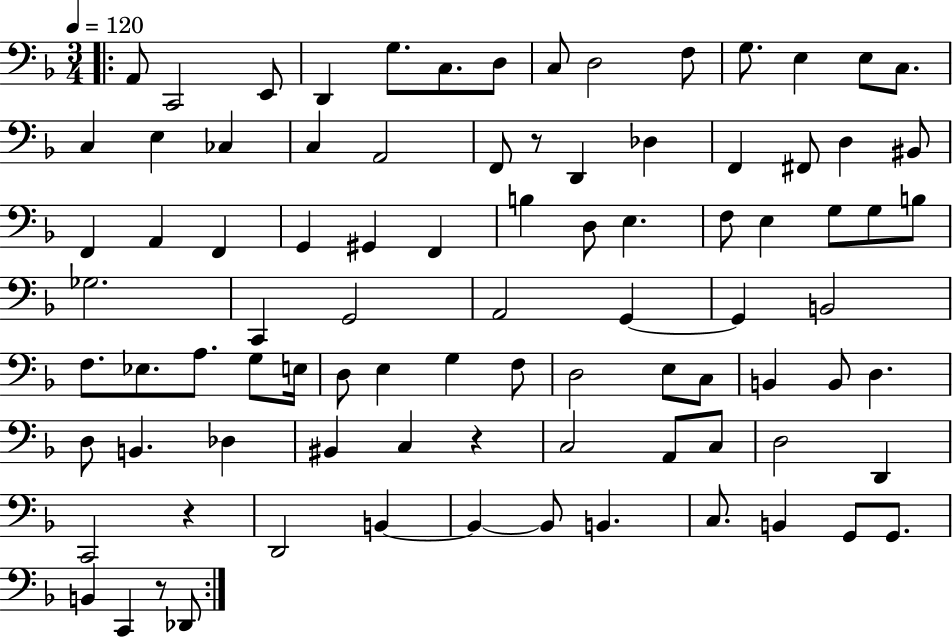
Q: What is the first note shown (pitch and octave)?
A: A2